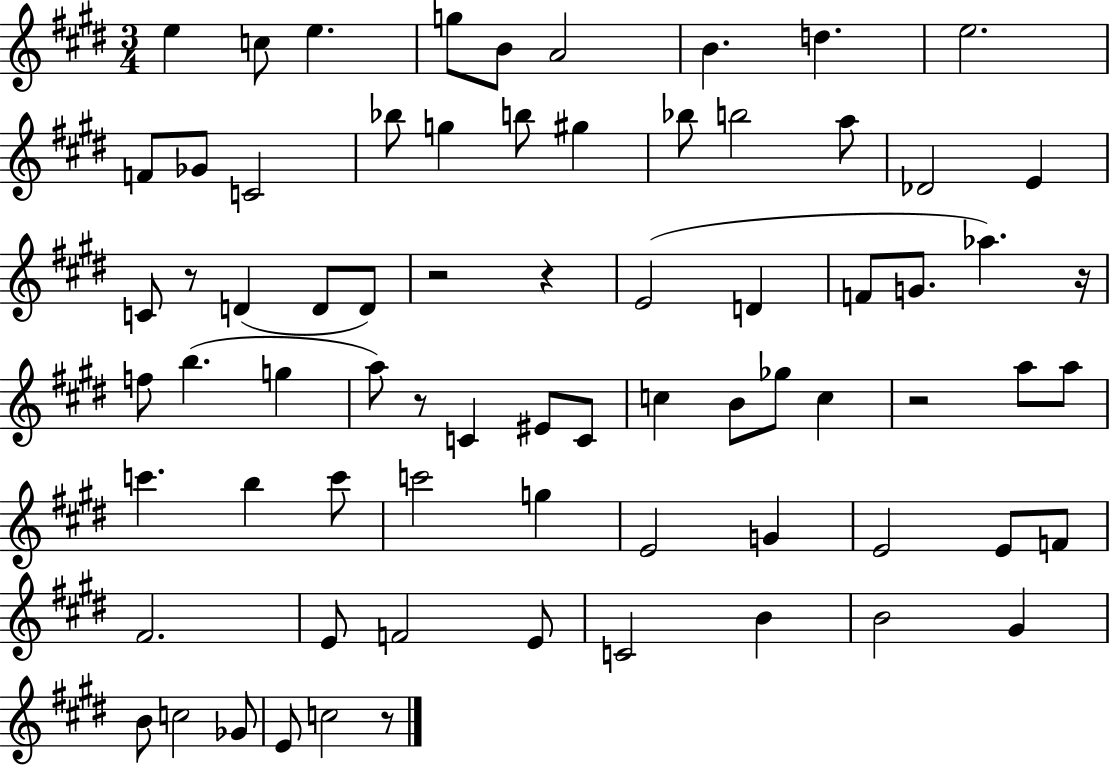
{
  \clef treble
  \numericTimeSignature
  \time 3/4
  \key e \major
  e''4 c''8 e''4. | g''8 b'8 a'2 | b'4. d''4. | e''2. | \break f'8 ges'8 c'2 | bes''8 g''4 b''8 gis''4 | bes''8 b''2 a''8 | des'2 e'4 | \break c'8 r8 d'4( d'8 d'8) | r2 r4 | e'2( d'4 | f'8 g'8. aes''4.) r16 | \break f''8 b''4.( g''4 | a''8) r8 c'4 eis'8 c'8 | c''4 b'8 ges''8 c''4 | r2 a''8 a''8 | \break c'''4. b''4 c'''8 | c'''2 g''4 | e'2 g'4 | e'2 e'8 f'8 | \break fis'2. | e'8 f'2 e'8 | c'2 b'4 | b'2 gis'4 | \break b'8 c''2 ges'8 | e'8 c''2 r8 | \bar "|."
}